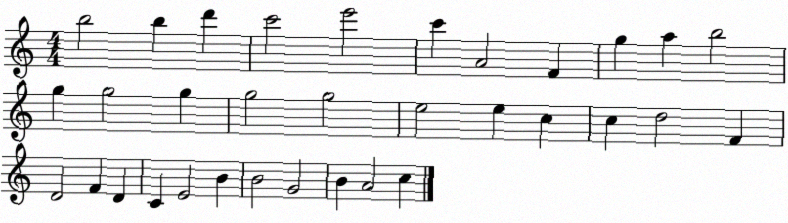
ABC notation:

X:1
T:
M:4/4
L:1/8
K:C
b4 b2 d'2 | c'4 e'4 | c'2 A4 F2 | g2 a2 b4 |
g2 g4 g2 | g4 g4 | e4 e2 c2 | c2 d4 F2 |
D4 F2 D2 | C2 E4 B2 | B4 G4 | B2 A4 c2 |]